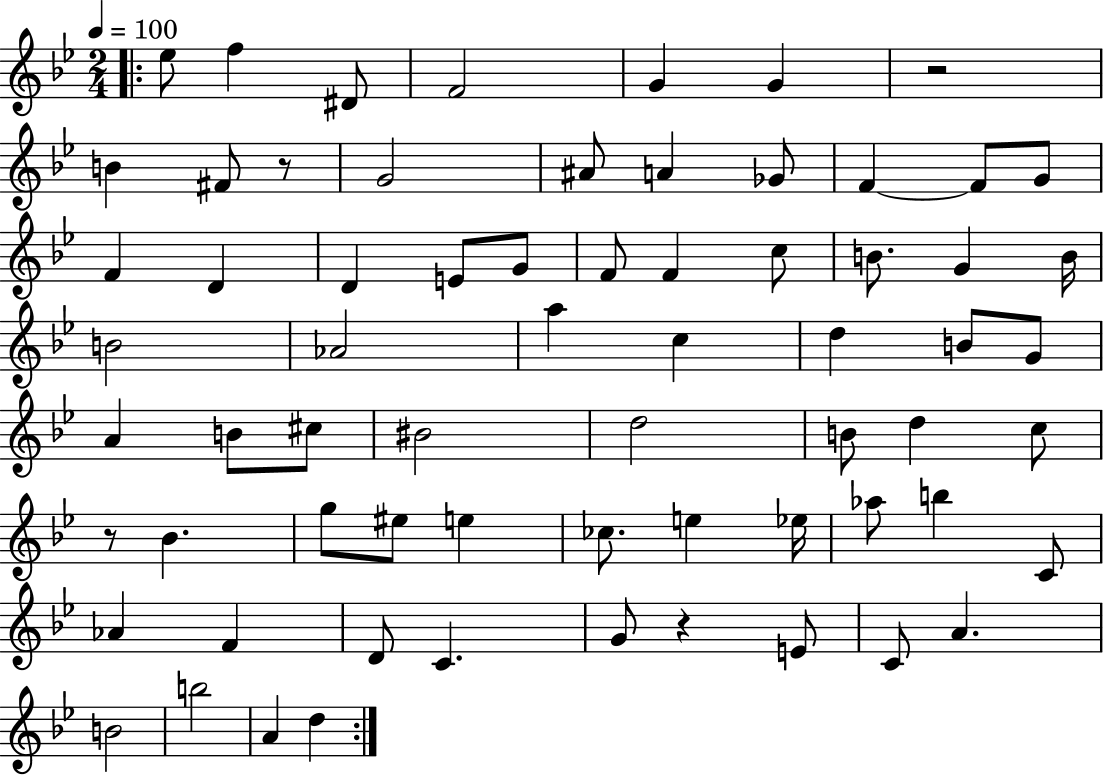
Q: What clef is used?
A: treble